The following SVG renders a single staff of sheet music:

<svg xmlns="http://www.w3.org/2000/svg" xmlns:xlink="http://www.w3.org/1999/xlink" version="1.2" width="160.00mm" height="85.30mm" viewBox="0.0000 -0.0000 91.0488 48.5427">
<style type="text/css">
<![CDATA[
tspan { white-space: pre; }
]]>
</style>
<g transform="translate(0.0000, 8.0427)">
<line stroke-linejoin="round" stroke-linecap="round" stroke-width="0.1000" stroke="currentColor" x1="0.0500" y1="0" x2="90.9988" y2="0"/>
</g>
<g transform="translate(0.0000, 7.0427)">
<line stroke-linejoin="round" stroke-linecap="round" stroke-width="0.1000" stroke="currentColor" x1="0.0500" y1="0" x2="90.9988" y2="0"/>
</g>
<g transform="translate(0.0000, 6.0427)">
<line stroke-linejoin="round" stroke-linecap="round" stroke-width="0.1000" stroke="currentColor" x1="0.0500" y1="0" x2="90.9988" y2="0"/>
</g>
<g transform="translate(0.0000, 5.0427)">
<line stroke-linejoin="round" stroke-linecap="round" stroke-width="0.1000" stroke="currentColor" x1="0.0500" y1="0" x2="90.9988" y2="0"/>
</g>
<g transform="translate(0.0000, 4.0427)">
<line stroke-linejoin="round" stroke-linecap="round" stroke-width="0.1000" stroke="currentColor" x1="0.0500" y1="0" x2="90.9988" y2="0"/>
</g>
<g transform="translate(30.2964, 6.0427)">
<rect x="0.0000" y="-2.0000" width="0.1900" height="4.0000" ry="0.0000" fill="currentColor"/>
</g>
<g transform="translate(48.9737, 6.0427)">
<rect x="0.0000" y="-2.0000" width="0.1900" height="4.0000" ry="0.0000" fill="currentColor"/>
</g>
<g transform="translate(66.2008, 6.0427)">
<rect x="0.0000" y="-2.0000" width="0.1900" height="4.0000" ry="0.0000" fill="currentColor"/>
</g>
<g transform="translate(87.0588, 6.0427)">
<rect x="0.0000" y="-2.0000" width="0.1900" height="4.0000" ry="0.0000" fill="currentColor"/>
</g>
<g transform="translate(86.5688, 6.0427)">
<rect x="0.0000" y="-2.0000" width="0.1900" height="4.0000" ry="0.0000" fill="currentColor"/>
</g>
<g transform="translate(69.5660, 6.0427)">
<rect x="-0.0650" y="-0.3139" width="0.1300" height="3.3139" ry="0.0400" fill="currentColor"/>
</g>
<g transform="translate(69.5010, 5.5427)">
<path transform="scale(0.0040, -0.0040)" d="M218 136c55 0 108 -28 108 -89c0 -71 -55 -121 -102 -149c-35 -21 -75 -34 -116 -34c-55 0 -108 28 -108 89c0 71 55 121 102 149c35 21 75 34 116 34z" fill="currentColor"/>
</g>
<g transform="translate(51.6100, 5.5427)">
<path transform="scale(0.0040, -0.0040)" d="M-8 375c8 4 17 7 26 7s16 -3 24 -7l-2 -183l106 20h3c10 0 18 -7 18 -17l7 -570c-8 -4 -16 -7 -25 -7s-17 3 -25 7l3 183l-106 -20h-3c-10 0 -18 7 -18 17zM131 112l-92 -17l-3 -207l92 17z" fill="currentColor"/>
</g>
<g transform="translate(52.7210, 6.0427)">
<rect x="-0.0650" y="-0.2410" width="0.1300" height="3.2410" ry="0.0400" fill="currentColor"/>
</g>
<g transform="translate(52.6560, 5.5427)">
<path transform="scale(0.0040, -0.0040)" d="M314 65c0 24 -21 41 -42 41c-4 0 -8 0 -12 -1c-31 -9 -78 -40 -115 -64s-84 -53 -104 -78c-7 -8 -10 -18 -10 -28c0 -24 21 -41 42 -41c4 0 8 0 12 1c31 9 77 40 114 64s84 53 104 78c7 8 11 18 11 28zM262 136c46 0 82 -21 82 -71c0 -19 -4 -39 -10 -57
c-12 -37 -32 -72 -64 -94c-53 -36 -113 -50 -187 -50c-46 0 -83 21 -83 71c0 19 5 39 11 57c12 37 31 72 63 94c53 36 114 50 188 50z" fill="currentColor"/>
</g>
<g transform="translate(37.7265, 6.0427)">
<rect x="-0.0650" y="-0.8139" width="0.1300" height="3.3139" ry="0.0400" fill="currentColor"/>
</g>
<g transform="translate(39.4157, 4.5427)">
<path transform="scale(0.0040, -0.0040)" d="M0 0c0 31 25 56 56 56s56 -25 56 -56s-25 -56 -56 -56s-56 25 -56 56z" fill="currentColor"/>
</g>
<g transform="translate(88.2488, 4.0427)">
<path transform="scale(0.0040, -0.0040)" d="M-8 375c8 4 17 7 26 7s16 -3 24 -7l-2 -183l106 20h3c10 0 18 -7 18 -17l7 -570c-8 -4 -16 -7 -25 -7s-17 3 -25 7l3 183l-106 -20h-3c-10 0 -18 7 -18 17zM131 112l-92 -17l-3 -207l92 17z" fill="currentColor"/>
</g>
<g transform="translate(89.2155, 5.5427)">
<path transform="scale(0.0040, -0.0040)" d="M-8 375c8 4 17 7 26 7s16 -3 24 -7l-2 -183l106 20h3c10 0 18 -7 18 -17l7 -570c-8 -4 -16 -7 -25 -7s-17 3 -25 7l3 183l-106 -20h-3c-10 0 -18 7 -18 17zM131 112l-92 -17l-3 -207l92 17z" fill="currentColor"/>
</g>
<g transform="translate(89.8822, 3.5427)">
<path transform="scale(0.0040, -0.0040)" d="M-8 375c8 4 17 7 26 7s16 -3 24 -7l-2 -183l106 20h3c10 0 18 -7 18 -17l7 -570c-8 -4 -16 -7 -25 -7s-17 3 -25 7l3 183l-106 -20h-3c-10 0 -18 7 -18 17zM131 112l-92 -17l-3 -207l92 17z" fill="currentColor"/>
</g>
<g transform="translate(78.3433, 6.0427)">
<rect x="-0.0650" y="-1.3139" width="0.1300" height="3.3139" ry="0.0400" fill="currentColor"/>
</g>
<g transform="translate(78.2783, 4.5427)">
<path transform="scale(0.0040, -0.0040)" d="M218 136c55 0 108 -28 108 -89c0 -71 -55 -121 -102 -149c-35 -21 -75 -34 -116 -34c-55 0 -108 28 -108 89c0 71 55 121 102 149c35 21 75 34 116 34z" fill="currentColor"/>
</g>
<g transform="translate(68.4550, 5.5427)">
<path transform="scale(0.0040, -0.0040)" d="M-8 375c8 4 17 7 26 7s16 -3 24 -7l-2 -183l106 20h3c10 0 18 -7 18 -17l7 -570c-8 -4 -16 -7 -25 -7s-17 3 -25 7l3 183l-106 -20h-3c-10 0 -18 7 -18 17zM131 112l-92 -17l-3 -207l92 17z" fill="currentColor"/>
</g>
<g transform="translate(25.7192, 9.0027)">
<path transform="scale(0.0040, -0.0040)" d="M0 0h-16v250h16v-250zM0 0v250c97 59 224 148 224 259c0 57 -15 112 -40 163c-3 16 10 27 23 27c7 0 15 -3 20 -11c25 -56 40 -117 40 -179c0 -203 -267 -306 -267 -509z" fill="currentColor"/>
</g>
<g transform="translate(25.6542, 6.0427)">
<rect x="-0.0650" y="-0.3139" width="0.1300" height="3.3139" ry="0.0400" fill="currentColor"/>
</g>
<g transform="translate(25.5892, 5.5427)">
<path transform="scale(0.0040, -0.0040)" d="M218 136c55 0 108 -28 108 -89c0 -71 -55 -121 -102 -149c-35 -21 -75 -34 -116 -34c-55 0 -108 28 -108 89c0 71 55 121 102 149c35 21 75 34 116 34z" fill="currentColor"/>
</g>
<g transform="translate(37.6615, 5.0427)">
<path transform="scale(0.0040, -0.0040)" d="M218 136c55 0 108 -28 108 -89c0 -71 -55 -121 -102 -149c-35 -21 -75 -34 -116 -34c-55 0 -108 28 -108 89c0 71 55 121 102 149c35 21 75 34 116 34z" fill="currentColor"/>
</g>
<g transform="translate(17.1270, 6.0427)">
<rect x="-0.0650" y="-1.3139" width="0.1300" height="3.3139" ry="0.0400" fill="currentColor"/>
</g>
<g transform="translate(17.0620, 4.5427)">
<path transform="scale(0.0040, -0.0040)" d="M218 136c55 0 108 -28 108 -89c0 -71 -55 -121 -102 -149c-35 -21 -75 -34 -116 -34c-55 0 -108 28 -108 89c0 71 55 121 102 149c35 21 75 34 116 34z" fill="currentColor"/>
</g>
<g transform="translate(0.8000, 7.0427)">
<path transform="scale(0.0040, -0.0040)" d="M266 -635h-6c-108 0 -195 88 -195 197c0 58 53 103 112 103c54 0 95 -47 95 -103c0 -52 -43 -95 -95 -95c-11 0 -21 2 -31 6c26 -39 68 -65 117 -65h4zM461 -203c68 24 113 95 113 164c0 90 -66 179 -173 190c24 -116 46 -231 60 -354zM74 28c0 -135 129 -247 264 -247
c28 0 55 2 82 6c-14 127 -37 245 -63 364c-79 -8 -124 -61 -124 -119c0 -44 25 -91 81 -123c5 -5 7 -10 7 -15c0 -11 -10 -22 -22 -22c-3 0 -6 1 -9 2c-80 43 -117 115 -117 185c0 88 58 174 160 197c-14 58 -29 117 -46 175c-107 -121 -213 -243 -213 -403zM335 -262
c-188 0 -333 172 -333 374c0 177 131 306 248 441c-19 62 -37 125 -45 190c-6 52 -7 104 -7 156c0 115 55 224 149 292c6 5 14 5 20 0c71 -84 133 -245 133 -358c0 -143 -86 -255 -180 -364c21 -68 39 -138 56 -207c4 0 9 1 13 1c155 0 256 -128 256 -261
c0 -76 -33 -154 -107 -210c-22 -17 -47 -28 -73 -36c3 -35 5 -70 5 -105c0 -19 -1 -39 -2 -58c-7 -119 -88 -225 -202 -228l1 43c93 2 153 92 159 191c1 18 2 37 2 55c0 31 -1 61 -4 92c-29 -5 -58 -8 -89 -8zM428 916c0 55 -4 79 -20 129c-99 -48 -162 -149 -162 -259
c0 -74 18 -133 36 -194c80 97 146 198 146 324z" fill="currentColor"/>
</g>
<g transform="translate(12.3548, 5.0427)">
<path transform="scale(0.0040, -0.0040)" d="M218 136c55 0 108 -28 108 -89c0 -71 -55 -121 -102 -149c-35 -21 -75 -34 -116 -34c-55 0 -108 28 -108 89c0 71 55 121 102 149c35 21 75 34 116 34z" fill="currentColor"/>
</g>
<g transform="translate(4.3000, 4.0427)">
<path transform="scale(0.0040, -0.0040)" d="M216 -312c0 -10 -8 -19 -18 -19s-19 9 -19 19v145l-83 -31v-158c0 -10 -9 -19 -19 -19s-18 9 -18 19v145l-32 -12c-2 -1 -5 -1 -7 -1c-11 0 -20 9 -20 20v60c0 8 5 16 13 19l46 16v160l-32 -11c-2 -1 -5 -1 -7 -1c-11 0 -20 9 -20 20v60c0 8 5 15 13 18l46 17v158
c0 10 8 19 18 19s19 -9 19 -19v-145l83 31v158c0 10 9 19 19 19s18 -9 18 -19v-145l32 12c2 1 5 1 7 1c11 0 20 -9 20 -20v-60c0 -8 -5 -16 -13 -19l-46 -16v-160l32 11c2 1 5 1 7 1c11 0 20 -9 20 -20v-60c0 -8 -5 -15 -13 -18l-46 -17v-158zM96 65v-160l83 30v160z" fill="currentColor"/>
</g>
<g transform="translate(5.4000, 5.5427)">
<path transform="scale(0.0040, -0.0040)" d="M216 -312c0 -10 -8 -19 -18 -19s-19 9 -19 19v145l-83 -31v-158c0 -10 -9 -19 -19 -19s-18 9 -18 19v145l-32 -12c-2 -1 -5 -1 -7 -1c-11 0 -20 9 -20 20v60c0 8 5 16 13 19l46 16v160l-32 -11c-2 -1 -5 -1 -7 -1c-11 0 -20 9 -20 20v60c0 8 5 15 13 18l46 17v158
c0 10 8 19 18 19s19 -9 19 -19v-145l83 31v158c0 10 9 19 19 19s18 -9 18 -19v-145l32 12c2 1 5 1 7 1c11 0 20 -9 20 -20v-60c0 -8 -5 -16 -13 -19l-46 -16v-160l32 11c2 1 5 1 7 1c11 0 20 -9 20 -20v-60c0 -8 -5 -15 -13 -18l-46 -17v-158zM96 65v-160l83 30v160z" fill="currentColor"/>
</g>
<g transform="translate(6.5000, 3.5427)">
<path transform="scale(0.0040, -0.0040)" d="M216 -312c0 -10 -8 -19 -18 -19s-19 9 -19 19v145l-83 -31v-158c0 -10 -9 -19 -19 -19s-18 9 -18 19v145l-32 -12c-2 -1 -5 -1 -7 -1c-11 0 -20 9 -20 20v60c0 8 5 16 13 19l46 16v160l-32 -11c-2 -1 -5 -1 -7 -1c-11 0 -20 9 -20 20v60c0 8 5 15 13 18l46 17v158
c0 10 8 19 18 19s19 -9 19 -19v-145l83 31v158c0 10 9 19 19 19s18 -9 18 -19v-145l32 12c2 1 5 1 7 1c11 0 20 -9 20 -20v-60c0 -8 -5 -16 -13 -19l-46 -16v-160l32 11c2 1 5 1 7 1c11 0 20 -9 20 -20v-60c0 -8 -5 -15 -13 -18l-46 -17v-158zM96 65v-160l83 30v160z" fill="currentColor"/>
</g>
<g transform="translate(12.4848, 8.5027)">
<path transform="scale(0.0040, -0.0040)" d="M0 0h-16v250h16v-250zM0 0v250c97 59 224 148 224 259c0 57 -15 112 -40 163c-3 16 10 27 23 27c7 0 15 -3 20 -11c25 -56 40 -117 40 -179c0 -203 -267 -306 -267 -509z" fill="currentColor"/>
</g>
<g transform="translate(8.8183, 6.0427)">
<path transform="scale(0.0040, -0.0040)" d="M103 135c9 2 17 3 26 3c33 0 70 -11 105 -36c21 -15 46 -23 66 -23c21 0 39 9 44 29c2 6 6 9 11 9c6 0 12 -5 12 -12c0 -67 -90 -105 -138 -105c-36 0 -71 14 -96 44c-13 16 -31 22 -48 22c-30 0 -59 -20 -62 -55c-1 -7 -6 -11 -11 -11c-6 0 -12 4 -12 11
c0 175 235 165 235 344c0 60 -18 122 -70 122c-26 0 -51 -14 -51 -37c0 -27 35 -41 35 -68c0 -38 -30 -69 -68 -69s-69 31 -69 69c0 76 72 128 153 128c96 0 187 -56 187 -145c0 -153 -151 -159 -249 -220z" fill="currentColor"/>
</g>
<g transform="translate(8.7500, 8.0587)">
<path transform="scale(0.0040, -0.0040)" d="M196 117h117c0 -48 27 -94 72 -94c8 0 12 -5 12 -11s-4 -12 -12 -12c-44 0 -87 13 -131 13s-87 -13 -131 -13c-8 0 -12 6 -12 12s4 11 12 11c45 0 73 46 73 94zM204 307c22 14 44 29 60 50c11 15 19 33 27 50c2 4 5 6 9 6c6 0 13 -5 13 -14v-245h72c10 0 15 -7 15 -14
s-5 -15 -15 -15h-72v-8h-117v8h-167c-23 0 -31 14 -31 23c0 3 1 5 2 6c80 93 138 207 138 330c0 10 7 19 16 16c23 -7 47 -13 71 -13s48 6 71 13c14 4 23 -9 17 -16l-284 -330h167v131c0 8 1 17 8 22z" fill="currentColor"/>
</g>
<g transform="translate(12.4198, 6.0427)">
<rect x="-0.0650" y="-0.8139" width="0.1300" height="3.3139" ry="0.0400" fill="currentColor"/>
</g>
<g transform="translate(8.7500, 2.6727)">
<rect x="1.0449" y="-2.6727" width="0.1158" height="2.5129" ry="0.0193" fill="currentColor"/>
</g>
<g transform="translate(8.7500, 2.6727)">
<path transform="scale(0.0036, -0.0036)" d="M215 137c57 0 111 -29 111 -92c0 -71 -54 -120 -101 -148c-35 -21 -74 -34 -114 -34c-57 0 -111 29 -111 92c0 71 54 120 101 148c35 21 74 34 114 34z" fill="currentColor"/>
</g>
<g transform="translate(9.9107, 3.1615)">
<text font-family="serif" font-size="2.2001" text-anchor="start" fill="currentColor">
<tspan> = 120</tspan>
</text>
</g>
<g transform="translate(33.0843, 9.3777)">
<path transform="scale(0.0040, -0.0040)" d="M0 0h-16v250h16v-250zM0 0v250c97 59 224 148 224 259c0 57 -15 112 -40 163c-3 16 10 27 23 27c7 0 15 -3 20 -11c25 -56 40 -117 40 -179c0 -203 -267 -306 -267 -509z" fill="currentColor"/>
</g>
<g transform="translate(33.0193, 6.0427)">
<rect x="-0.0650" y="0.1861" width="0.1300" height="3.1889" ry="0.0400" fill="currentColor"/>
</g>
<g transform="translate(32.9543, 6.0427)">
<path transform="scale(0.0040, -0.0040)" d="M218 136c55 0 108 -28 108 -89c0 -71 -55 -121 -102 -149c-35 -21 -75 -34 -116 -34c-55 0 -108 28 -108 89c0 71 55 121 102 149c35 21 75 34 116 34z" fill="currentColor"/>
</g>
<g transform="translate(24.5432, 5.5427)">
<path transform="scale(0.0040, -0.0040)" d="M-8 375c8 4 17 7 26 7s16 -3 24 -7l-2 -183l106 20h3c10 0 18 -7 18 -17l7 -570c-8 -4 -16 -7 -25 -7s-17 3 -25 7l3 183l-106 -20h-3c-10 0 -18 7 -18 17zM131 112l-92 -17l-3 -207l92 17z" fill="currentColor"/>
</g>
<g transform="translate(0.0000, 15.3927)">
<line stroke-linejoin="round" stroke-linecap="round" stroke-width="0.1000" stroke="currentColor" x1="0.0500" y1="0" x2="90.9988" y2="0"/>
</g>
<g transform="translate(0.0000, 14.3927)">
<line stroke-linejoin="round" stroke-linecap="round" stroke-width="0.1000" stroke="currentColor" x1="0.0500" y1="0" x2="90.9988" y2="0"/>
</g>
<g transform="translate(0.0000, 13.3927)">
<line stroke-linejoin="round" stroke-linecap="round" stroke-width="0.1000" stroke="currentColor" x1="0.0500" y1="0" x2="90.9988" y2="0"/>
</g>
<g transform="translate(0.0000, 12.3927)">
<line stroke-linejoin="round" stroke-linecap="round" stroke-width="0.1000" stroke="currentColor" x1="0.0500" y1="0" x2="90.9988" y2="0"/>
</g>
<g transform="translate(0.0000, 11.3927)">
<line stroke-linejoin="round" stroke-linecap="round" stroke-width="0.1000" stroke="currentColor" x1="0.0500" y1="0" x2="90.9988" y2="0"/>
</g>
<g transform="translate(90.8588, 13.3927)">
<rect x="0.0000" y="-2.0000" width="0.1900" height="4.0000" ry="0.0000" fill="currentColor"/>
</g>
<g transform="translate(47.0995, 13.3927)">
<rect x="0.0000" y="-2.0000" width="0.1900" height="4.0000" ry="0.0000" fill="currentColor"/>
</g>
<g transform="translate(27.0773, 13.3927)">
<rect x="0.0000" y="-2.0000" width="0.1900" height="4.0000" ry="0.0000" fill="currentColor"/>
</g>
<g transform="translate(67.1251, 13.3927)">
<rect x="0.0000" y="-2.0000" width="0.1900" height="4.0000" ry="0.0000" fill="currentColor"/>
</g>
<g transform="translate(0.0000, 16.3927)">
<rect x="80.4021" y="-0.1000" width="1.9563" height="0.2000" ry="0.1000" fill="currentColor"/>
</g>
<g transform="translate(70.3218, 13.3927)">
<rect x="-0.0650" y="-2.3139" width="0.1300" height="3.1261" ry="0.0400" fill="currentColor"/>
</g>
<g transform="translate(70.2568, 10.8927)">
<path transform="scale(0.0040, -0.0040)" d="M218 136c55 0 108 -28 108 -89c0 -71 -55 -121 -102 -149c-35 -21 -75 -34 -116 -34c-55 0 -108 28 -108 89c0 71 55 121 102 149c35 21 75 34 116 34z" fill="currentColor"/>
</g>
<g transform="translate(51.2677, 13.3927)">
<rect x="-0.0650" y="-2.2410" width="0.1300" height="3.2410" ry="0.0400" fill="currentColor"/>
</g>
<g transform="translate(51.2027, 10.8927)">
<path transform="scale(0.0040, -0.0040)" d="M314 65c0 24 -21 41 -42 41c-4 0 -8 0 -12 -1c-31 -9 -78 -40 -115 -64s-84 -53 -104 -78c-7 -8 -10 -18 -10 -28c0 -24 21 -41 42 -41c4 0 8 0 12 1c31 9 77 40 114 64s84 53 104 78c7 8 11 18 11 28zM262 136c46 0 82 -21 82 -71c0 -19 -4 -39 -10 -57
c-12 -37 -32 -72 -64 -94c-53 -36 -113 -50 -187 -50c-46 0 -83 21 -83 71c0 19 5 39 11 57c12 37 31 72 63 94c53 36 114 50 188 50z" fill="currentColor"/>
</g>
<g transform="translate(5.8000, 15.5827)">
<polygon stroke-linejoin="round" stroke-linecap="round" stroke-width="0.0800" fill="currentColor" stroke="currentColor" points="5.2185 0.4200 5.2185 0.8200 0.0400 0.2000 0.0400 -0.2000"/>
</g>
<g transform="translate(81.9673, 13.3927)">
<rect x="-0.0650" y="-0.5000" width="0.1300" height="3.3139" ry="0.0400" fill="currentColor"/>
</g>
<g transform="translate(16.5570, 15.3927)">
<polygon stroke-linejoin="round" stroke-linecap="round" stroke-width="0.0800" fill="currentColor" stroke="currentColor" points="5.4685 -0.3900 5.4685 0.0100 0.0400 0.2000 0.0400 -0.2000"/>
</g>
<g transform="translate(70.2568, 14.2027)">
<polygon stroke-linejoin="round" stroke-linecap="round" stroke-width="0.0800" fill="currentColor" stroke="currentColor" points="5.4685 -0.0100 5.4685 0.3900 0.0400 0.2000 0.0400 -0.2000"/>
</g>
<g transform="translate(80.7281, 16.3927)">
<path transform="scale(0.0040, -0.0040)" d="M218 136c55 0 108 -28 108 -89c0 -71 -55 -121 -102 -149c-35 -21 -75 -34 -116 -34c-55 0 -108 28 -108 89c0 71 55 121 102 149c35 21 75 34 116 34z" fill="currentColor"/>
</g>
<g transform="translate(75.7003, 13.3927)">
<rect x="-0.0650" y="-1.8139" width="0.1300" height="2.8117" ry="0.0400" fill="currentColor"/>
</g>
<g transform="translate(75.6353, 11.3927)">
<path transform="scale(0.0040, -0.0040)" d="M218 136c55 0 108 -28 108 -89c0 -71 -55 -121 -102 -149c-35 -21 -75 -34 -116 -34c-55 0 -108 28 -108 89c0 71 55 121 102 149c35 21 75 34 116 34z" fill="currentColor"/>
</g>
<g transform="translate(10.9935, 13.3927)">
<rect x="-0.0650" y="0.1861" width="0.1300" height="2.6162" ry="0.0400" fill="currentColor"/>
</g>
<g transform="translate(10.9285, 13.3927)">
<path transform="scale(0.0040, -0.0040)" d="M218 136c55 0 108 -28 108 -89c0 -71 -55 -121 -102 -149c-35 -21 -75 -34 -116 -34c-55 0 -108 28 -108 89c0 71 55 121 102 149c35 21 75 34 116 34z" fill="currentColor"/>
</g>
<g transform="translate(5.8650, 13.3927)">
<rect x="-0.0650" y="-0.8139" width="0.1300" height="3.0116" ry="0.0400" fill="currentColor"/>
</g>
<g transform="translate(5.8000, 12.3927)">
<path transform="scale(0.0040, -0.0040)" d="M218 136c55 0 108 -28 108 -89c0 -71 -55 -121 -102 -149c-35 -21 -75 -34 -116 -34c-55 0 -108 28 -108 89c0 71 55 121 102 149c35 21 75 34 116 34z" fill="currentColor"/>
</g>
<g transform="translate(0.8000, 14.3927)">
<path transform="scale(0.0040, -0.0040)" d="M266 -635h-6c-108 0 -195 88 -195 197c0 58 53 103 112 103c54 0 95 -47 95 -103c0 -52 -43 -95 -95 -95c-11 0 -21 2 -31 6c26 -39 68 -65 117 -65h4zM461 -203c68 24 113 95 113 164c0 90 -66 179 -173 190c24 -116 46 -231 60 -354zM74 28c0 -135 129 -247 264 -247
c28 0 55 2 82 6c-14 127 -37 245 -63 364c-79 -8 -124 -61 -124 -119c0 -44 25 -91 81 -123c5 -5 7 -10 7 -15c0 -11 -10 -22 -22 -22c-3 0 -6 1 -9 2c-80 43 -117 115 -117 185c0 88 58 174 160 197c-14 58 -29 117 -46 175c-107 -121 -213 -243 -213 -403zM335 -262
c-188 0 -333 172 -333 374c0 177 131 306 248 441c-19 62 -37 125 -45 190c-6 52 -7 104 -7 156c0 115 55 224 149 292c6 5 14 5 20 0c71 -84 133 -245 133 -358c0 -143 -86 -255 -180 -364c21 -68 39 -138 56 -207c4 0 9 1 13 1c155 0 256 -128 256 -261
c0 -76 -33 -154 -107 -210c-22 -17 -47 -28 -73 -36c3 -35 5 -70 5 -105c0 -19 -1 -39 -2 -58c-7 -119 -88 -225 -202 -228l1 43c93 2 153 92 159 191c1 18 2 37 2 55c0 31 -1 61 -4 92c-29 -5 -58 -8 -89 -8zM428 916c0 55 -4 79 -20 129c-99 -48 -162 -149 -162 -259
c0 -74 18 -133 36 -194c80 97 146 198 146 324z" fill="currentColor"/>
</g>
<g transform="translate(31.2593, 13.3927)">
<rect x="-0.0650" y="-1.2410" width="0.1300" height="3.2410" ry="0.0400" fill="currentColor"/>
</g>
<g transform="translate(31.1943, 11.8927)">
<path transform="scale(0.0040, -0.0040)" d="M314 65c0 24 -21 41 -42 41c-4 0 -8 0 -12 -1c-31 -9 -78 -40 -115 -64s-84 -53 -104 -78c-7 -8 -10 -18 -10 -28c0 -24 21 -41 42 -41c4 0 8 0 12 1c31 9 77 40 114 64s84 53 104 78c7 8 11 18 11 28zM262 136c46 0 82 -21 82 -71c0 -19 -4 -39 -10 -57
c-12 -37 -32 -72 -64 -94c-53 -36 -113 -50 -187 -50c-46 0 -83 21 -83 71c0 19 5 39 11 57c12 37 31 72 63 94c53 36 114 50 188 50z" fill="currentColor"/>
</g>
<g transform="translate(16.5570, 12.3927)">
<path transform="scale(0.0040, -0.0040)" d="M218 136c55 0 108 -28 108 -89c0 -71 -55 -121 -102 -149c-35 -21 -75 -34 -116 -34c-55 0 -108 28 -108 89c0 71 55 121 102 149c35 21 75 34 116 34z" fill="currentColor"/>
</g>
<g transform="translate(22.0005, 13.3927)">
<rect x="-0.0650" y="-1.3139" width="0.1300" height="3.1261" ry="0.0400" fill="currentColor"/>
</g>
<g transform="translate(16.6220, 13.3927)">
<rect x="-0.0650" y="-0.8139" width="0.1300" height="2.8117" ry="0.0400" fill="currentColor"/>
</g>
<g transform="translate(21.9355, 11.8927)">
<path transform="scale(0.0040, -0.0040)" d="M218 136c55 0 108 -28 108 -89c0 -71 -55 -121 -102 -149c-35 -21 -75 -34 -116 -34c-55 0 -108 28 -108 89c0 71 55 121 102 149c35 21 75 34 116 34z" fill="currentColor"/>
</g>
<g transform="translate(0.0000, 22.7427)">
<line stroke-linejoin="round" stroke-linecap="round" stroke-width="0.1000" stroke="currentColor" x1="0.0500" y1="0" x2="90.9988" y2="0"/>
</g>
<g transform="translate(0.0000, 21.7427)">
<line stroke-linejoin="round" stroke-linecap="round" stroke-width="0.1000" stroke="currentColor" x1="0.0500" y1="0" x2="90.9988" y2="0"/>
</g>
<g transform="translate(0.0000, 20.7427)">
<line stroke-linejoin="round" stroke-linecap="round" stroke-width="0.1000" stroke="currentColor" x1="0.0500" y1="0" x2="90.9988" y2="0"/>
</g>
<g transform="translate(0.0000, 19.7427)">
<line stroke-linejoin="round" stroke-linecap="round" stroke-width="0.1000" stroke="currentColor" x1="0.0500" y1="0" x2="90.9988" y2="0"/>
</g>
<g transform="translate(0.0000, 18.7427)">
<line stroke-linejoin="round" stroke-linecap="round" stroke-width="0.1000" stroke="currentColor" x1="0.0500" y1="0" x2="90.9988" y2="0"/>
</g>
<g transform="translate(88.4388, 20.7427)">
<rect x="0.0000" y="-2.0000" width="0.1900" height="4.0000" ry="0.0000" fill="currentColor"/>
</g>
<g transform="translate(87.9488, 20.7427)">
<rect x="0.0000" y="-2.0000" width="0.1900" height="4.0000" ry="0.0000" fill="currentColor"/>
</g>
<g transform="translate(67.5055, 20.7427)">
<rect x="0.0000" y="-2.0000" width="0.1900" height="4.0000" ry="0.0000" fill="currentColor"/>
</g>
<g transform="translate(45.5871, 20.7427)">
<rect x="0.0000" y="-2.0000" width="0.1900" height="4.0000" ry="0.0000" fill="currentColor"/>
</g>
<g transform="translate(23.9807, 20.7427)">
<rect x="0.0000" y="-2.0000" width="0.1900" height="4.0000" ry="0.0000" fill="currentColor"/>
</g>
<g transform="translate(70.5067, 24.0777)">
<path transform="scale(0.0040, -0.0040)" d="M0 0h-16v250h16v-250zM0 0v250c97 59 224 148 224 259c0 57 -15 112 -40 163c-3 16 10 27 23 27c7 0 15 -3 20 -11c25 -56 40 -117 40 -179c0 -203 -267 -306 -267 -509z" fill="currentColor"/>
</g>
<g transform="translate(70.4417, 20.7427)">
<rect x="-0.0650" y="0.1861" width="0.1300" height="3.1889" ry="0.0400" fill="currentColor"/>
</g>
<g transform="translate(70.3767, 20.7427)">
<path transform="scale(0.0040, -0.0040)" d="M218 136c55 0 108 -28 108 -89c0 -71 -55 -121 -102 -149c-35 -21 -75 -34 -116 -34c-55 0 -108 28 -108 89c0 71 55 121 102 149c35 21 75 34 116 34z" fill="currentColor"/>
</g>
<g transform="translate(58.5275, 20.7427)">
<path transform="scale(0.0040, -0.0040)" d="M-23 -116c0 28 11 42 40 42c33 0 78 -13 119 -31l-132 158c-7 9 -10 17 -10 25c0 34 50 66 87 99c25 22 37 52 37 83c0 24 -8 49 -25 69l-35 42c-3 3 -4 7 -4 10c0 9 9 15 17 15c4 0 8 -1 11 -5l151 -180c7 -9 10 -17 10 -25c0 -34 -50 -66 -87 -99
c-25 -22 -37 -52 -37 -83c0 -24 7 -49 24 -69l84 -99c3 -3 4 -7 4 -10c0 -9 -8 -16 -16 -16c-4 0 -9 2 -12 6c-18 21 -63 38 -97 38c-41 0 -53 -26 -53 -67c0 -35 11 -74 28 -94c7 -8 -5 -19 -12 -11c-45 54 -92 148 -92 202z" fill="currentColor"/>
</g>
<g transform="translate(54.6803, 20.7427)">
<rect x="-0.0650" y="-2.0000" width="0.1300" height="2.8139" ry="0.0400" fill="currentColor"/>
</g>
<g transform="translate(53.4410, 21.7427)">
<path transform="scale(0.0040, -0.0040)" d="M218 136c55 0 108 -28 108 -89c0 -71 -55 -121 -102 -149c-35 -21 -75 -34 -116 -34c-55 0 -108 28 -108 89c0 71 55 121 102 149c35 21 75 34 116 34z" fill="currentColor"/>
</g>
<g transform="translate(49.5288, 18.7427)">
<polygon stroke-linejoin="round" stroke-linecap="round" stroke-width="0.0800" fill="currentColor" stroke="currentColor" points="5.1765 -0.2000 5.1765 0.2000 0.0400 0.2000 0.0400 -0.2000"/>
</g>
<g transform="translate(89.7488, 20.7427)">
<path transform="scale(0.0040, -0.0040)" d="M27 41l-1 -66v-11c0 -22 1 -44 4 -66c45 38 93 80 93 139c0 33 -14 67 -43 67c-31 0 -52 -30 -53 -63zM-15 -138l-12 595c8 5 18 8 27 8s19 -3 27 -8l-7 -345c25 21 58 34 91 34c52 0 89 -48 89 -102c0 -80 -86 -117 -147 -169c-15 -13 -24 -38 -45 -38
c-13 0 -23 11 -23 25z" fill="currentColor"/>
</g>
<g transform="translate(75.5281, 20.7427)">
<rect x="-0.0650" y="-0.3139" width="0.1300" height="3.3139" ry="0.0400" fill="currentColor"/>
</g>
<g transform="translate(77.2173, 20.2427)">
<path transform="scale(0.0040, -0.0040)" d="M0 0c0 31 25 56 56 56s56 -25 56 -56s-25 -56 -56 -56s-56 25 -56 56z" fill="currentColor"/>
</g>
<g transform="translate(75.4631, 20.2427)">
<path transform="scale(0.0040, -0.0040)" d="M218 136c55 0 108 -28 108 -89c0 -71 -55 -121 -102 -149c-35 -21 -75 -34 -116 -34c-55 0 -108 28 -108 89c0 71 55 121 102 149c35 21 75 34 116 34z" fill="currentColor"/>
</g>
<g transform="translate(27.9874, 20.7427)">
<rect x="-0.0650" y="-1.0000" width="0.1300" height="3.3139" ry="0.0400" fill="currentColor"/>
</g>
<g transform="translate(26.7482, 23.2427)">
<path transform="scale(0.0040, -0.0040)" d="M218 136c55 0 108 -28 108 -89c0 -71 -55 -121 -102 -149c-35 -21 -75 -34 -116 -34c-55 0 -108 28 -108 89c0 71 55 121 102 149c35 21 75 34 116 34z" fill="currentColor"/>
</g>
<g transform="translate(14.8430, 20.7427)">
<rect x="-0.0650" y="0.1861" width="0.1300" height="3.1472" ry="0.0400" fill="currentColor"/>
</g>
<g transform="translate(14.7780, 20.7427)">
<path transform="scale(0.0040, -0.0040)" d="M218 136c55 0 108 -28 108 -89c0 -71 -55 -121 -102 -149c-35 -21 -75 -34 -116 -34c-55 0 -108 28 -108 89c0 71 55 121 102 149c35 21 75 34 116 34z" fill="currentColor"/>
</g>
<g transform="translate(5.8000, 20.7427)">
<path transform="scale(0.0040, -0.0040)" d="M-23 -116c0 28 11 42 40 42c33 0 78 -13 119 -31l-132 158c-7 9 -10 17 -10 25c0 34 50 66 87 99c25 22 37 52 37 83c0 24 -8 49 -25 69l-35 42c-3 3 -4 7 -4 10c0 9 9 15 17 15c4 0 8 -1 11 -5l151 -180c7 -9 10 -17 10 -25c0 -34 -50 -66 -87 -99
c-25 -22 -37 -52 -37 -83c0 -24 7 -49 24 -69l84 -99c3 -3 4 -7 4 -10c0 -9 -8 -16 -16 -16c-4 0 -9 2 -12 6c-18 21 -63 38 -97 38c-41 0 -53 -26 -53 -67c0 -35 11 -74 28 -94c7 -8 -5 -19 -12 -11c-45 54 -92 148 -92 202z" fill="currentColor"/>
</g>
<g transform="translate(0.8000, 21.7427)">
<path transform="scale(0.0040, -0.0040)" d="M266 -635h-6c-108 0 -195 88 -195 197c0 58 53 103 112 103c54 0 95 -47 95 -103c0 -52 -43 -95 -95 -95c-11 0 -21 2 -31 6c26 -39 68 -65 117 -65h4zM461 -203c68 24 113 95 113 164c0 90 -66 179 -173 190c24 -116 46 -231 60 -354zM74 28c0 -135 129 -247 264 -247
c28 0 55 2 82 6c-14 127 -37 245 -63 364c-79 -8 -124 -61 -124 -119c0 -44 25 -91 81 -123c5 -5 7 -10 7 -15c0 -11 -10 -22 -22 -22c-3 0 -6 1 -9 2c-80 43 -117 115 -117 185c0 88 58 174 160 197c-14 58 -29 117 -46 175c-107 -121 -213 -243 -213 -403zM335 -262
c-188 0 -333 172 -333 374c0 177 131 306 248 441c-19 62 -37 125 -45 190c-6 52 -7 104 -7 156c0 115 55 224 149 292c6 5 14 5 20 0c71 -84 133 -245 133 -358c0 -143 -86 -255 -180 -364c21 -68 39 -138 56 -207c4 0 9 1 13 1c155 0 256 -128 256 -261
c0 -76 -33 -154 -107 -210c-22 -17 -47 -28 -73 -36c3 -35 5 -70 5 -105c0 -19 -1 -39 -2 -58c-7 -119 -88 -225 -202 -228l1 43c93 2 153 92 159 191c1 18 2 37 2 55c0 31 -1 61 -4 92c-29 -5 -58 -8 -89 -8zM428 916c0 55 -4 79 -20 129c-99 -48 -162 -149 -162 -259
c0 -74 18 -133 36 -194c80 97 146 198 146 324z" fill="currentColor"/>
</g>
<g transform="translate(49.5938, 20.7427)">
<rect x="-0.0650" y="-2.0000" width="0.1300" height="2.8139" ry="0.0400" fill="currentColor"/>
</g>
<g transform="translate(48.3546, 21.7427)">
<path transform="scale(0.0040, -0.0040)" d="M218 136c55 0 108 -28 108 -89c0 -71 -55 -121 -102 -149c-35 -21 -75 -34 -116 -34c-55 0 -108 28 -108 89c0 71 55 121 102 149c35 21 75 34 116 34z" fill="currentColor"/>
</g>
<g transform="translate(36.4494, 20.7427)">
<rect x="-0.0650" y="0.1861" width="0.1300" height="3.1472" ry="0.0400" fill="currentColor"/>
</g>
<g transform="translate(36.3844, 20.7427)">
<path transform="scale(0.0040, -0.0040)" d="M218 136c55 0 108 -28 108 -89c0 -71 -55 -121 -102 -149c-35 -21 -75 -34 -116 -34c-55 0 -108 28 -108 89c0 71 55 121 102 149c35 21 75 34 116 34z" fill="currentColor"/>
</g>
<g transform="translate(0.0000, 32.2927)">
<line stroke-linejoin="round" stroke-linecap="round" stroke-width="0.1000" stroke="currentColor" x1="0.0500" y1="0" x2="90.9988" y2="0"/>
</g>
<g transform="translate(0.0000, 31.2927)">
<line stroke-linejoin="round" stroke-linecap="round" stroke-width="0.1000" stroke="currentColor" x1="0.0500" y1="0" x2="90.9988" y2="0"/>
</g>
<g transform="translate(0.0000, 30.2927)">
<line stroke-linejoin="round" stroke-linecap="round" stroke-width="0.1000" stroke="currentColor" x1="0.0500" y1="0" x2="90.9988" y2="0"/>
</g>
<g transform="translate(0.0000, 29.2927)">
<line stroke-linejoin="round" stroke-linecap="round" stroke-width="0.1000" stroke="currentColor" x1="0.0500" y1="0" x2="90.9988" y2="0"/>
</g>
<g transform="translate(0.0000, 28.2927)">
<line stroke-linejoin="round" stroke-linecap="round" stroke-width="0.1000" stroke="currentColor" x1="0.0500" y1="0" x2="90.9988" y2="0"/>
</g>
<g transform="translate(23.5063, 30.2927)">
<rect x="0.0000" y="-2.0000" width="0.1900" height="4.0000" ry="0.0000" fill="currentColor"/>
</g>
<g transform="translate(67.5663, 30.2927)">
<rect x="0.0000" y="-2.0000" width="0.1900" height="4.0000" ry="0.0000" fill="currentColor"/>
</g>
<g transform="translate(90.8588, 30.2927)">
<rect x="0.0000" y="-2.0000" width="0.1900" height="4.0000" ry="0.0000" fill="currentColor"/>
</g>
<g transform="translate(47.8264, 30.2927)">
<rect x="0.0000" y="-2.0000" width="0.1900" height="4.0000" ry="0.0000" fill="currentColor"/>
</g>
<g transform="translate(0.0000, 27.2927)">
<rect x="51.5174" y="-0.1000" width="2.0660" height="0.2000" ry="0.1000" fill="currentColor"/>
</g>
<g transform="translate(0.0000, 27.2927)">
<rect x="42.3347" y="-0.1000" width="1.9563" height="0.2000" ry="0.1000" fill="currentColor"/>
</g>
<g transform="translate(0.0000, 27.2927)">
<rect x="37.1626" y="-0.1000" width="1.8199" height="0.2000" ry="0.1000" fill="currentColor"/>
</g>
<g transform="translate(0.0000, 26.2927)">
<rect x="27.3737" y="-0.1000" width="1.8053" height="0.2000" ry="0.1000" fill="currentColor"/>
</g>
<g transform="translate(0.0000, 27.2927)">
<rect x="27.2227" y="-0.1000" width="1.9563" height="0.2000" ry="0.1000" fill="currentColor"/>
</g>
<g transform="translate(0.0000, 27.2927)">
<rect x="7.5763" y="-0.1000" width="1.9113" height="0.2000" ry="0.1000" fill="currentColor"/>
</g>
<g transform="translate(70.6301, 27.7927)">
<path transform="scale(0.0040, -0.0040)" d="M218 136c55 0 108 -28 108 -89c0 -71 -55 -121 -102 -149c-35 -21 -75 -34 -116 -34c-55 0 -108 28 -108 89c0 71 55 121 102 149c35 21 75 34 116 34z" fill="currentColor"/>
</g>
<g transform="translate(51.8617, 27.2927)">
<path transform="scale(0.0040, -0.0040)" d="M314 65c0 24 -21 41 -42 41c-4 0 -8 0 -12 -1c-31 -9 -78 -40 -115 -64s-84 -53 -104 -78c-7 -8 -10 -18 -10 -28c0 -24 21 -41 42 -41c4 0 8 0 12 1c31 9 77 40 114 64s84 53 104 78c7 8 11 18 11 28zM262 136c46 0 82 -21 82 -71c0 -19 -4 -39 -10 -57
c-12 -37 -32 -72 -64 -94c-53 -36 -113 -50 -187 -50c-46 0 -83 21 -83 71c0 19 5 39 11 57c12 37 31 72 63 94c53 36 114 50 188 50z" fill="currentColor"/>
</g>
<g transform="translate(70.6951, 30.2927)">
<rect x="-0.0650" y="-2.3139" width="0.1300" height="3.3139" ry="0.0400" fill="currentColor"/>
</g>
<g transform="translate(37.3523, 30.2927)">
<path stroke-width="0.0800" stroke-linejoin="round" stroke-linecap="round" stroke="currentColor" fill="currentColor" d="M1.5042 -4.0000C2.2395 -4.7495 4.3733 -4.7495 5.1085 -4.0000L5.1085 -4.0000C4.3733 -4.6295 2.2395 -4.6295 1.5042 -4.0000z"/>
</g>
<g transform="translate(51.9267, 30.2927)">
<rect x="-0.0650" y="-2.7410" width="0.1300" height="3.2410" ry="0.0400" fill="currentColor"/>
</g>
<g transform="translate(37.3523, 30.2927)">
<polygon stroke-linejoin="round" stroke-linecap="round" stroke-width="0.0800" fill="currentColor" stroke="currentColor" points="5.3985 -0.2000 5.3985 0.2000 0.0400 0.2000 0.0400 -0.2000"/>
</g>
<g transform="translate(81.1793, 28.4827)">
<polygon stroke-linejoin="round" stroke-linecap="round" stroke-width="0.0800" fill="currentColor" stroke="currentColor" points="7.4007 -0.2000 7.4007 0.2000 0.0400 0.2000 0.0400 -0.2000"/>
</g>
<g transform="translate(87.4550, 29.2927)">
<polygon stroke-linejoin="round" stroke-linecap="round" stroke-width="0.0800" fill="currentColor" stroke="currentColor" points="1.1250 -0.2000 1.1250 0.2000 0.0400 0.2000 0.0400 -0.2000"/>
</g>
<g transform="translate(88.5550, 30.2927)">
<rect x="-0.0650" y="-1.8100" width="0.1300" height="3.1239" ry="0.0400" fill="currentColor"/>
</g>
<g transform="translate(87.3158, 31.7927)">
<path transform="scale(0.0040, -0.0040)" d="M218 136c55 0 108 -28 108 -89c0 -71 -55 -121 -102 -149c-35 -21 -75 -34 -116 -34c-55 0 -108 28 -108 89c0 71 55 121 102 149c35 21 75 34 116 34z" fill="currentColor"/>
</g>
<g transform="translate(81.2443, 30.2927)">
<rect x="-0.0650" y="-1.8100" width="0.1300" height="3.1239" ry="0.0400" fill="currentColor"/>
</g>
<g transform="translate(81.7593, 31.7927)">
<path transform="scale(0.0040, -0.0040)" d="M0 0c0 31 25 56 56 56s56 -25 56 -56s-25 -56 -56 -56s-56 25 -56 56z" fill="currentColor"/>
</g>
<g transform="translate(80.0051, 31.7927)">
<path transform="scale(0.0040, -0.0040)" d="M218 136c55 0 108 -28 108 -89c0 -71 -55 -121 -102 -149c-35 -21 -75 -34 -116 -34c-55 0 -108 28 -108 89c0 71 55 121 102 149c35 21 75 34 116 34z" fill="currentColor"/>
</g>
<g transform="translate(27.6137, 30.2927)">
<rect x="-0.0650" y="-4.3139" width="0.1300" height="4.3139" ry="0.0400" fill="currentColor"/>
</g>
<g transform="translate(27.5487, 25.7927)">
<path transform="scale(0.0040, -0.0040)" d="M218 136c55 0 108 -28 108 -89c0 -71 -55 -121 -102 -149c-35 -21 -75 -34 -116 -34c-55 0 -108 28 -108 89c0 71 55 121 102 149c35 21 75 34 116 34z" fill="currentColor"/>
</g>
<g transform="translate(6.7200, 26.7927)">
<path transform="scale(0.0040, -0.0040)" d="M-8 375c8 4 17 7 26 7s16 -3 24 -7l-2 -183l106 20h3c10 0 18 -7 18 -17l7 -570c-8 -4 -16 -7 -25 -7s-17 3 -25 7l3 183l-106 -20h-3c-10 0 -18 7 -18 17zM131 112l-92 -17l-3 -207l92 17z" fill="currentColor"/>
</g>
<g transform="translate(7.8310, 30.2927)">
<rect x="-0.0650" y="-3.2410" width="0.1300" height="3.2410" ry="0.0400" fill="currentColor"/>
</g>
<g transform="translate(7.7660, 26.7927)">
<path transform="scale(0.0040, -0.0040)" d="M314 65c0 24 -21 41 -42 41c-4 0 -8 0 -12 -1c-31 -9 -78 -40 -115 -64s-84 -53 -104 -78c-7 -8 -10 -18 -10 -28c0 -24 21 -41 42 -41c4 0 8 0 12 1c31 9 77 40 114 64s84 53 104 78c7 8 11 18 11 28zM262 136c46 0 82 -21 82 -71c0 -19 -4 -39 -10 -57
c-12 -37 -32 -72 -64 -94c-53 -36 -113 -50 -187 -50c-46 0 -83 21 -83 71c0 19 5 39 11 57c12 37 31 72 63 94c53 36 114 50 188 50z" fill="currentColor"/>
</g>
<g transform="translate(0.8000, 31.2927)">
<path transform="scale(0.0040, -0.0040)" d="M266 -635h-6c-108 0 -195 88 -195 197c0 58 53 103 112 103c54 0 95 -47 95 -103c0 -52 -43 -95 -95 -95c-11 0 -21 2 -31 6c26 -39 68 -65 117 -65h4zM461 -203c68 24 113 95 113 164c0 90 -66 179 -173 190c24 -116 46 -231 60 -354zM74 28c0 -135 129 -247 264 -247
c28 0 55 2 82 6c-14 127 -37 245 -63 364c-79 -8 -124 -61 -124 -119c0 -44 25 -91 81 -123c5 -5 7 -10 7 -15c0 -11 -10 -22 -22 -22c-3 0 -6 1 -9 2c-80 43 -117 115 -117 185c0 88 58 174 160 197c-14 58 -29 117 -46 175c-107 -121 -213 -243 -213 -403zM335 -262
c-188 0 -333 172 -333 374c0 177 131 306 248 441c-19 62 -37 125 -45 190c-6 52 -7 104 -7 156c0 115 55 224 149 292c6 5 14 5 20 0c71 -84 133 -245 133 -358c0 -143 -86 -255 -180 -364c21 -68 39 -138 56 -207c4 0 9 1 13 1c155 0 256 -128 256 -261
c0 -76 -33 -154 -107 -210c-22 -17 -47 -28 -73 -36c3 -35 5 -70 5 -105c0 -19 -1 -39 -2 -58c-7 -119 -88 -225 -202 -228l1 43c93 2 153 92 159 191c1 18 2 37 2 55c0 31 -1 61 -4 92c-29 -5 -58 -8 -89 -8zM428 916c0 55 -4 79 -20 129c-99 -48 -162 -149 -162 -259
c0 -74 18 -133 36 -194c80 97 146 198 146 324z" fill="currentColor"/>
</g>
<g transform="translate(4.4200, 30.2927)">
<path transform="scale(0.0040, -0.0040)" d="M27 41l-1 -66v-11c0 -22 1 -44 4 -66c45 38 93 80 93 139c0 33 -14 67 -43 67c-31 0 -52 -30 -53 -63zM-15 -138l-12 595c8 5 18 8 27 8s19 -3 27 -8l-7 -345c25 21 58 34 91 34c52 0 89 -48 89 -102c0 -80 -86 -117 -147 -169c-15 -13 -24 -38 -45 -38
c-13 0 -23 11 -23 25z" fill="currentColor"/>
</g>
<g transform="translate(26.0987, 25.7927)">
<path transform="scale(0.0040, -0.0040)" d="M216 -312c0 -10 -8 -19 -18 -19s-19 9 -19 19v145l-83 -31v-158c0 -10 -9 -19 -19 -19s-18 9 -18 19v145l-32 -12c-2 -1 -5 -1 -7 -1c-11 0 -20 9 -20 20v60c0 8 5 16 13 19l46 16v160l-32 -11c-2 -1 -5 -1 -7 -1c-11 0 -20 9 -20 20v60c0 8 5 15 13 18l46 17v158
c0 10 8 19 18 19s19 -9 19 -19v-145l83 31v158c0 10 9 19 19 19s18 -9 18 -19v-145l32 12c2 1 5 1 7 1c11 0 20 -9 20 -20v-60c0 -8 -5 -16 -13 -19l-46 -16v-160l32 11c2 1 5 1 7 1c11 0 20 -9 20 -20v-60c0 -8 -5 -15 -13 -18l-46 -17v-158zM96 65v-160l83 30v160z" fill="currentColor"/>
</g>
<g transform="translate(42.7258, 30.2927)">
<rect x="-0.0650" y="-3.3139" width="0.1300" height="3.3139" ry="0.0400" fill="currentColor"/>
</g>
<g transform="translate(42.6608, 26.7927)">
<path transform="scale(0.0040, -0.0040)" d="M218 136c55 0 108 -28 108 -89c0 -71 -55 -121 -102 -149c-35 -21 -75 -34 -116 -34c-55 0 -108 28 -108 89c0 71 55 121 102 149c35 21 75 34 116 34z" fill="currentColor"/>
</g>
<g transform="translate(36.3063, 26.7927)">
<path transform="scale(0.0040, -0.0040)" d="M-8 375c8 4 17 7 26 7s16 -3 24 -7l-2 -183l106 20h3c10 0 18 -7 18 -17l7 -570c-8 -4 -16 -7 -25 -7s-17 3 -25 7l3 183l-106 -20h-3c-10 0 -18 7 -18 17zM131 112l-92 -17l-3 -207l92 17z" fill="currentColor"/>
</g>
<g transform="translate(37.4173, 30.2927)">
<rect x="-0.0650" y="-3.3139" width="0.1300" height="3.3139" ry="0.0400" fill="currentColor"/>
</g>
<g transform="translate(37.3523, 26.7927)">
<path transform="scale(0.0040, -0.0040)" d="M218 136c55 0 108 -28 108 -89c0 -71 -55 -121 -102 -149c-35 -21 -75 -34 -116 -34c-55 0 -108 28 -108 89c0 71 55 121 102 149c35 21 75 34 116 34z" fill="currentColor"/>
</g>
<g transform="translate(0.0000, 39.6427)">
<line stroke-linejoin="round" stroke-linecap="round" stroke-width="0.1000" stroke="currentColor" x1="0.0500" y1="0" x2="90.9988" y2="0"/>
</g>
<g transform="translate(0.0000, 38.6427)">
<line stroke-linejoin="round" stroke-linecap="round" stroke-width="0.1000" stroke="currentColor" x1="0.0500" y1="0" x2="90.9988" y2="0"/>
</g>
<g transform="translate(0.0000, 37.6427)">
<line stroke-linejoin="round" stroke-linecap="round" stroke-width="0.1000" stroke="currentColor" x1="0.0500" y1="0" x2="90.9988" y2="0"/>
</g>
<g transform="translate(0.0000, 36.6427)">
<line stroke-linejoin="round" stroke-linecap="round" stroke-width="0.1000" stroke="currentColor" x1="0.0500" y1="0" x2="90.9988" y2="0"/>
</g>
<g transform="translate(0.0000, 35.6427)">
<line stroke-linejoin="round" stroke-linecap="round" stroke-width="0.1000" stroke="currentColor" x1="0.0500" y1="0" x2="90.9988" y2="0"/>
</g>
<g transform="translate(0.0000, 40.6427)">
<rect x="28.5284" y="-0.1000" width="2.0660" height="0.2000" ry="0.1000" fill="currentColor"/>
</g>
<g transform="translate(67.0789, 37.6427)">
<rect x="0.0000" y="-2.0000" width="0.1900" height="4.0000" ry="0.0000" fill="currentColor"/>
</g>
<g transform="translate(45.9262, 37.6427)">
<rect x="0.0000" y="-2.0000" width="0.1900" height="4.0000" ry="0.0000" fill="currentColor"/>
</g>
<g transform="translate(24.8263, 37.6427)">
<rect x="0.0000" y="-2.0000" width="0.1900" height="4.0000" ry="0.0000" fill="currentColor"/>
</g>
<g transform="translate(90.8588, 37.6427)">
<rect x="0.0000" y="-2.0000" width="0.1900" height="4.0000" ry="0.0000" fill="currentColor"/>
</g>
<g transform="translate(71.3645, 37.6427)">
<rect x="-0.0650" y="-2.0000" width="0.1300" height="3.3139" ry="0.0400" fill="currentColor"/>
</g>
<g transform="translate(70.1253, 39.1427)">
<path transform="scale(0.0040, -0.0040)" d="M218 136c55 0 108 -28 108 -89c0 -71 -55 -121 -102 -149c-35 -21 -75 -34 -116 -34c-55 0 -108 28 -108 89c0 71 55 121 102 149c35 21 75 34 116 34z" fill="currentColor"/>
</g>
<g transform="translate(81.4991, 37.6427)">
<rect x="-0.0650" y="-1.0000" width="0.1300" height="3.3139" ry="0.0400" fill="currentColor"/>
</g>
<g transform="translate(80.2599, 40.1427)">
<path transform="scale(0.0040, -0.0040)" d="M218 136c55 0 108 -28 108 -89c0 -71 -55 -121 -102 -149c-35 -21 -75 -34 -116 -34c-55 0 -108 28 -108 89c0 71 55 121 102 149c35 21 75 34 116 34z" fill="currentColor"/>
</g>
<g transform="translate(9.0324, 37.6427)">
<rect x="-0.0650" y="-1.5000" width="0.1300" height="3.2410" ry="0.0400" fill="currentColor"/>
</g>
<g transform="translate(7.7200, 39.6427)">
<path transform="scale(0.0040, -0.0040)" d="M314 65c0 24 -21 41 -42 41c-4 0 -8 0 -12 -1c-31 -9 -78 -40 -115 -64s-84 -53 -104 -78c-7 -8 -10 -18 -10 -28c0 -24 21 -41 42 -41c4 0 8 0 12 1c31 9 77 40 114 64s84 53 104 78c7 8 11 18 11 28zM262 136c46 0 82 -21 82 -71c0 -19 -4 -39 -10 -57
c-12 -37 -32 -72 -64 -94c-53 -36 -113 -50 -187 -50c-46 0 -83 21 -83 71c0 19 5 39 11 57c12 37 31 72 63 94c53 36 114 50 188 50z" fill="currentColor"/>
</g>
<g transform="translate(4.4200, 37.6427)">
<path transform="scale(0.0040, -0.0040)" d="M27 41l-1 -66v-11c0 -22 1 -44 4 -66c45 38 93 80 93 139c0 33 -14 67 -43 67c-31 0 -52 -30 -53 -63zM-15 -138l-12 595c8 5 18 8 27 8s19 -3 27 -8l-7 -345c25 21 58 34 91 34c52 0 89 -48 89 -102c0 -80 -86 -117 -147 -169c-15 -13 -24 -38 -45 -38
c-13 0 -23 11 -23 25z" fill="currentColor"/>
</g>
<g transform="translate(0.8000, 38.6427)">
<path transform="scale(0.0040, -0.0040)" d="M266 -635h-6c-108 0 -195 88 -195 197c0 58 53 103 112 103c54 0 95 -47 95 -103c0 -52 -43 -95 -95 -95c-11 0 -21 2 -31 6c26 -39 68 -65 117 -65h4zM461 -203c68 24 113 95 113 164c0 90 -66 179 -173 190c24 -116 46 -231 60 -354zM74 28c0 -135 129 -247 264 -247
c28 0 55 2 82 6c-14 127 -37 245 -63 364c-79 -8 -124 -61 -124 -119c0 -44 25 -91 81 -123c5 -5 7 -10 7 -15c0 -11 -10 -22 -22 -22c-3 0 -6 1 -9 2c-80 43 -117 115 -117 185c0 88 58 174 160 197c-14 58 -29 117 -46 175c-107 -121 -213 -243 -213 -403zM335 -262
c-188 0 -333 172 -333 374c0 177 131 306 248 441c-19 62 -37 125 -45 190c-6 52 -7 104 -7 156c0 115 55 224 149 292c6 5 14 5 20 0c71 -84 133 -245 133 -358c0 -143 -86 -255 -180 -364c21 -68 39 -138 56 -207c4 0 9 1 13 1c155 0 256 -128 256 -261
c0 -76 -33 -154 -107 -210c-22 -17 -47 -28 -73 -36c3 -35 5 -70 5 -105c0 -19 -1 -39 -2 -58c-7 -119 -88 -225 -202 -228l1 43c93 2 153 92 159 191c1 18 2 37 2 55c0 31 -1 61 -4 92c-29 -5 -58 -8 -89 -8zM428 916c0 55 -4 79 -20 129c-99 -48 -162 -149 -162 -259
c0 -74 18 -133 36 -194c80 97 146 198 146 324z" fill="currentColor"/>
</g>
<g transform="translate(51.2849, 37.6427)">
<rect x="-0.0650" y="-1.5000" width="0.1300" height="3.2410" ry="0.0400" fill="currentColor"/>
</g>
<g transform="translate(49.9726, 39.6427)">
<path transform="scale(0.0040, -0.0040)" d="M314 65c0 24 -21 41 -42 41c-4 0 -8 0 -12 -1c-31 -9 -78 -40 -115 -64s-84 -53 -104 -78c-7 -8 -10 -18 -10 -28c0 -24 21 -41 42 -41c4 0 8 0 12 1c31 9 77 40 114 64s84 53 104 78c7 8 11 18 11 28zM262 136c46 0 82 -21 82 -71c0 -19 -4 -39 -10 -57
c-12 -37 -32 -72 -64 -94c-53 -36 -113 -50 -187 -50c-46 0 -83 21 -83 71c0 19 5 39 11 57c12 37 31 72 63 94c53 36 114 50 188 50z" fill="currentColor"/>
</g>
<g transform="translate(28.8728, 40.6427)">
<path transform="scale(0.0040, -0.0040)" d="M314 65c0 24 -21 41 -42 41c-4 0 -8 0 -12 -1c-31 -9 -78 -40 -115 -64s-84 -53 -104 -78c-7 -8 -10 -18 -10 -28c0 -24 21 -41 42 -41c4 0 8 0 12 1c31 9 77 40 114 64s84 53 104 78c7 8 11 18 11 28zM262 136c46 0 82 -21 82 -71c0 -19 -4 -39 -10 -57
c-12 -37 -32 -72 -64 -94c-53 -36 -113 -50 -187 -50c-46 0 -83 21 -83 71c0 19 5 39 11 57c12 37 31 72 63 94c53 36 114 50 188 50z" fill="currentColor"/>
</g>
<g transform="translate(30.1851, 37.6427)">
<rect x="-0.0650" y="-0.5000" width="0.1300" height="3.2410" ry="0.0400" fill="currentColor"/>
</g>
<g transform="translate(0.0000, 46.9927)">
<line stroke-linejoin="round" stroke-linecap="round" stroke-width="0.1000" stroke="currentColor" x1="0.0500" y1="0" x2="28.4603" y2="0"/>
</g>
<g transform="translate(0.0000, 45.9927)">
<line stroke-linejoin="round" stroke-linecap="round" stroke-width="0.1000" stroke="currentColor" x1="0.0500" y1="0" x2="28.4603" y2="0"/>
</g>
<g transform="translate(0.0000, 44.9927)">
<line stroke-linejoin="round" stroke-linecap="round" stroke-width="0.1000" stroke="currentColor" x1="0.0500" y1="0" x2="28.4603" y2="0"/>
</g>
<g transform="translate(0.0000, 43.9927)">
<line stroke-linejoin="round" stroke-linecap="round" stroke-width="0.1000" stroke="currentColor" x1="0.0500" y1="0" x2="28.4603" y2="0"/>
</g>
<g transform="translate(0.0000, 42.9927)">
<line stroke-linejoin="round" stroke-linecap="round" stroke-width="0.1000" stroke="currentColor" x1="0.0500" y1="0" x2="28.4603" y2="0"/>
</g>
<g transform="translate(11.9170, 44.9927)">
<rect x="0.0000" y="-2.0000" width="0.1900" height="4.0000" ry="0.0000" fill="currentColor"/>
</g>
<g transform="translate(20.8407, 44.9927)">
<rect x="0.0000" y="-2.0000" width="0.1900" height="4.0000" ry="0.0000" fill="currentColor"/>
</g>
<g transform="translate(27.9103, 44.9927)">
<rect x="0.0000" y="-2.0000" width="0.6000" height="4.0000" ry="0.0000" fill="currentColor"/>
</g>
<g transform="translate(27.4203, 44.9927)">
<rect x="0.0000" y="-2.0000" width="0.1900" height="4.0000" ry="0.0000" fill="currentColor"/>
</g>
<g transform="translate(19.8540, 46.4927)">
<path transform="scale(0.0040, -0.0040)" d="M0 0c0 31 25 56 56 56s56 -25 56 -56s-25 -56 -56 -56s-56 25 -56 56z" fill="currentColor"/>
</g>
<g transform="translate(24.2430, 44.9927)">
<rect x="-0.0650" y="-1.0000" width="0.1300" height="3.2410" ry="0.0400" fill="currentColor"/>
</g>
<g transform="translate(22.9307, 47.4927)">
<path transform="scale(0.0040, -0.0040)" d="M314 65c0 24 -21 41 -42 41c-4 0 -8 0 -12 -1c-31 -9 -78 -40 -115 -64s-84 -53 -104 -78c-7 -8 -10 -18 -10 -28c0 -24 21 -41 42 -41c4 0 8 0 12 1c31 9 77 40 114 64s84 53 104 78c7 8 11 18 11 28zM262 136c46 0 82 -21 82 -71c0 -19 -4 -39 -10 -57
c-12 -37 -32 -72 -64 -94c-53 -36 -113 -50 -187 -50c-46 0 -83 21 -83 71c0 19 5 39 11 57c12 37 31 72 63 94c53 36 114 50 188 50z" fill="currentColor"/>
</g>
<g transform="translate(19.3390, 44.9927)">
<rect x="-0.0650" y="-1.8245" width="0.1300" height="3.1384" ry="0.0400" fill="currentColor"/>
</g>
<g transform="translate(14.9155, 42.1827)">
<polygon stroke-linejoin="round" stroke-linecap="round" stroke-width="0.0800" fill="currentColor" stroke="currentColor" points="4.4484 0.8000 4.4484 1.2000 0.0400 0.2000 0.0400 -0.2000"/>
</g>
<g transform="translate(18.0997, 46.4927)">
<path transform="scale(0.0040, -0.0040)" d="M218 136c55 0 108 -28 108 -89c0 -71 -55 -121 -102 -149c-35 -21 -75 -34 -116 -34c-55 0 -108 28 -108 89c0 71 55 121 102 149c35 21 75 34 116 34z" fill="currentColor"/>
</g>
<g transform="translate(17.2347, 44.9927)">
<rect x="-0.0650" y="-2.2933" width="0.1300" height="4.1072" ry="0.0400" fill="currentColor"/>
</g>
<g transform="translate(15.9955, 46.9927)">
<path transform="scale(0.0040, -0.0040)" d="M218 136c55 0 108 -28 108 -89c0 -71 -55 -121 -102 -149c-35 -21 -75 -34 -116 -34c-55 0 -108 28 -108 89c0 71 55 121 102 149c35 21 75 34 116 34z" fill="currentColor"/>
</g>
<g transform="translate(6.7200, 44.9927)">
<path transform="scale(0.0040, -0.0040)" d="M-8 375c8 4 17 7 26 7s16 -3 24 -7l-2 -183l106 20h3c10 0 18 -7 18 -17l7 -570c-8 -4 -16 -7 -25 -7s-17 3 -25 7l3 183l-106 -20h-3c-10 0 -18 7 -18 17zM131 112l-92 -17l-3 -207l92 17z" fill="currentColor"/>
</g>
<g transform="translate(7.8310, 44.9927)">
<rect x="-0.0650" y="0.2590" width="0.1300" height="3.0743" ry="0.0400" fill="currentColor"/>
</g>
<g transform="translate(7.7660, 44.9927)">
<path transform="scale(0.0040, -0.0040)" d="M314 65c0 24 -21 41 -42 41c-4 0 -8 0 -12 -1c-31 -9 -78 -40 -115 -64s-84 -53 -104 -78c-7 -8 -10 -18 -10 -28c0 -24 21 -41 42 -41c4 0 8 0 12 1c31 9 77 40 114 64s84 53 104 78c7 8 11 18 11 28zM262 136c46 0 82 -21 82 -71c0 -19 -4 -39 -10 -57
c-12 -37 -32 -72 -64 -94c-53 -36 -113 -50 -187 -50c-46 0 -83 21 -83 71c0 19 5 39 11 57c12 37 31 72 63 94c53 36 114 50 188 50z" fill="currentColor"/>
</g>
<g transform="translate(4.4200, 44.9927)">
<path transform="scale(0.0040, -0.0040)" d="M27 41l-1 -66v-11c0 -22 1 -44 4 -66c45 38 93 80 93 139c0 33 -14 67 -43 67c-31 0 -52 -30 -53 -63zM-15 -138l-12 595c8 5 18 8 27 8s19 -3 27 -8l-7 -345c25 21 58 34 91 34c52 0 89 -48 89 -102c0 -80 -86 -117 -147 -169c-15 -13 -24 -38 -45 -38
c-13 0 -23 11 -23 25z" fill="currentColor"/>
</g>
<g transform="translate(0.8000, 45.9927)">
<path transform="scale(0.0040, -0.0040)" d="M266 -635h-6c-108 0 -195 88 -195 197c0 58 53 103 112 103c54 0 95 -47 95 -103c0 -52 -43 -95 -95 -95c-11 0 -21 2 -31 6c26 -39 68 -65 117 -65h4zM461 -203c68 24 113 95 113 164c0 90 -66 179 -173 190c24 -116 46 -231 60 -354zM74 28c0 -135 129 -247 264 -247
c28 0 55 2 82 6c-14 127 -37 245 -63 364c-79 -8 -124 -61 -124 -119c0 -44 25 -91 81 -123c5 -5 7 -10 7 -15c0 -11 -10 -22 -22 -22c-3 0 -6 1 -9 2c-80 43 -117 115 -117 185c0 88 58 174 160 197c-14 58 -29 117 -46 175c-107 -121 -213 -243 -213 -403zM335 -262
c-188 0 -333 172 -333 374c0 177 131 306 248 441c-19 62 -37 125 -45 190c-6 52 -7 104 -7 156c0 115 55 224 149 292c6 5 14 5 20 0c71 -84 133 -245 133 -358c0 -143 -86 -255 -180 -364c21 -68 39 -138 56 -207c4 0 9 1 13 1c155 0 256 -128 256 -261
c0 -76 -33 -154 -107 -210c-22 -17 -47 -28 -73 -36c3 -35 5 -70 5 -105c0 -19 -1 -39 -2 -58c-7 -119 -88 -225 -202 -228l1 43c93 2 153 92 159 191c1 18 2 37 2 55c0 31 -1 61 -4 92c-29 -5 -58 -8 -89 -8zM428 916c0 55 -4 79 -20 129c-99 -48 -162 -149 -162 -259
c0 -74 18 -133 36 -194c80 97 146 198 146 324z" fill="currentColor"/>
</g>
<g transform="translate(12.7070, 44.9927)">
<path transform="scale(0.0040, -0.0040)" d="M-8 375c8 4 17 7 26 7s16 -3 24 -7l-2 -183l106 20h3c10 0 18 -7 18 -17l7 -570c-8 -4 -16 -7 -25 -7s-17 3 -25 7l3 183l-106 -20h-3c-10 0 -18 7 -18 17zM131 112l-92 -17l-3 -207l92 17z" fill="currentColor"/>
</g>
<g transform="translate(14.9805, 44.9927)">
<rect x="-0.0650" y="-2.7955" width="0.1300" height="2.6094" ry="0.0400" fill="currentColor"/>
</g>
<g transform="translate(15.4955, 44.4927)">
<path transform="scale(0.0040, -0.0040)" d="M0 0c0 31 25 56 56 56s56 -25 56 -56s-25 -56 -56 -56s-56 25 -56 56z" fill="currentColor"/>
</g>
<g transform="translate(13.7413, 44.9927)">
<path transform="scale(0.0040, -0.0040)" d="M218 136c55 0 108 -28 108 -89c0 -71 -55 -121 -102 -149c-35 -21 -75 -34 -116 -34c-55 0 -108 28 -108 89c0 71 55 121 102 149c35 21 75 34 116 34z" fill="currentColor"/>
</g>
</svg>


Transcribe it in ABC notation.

X:1
T:
M:2/4
L:1/8
Q:1/4=120
K:A
d e2 =c | B d3 | =c4 | =c2 e2 ||
K:C
d B d e | e4 | g4 | g f C2 |
z2 B2 | D2 B2 | G G z2 | B c3 ||
K:F
=b4 | ^d'2 =b- =b | a4 | g2 F3/2 F/2 |
E4 | C4 | E4 | F2 D2 |
=B4 | =B3/2 E F3/2 | D4 |]